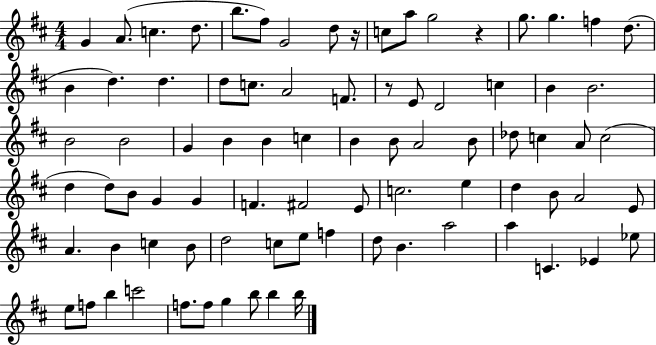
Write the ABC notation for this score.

X:1
T:
M:4/4
L:1/8
K:D
G2 (A3/2 =c3 d3/2 | b3/2 f) G4 d z/2 | =c a g4 z2 | g3/2 g3 =f2 (d3/2 |
B2 d3) d3 | d =c3/2 A4 =F3/2 | z E D4 =c2 | B2 B6 |
B4 B4 | G2 B2 B2 =c2 | B2 B A4 B | _d =c2 A (=c4 |
d2 d) B G2 G2 | =F3 ^F4 E | =c6 e2 | d2 B A4 E |
A3 B2 =c2 B | d4 =c e =f2 | d B3 a4 | a2 =C3 _E2 _e |
e =f b2 =c'4 | =f3/2 =f g2 b b2 b/2 |]